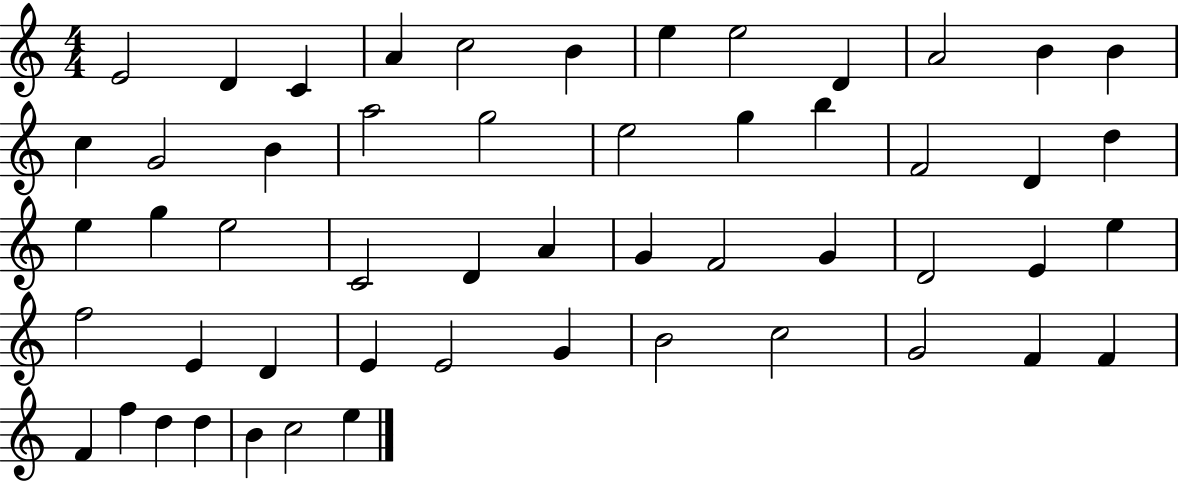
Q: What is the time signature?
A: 4/4